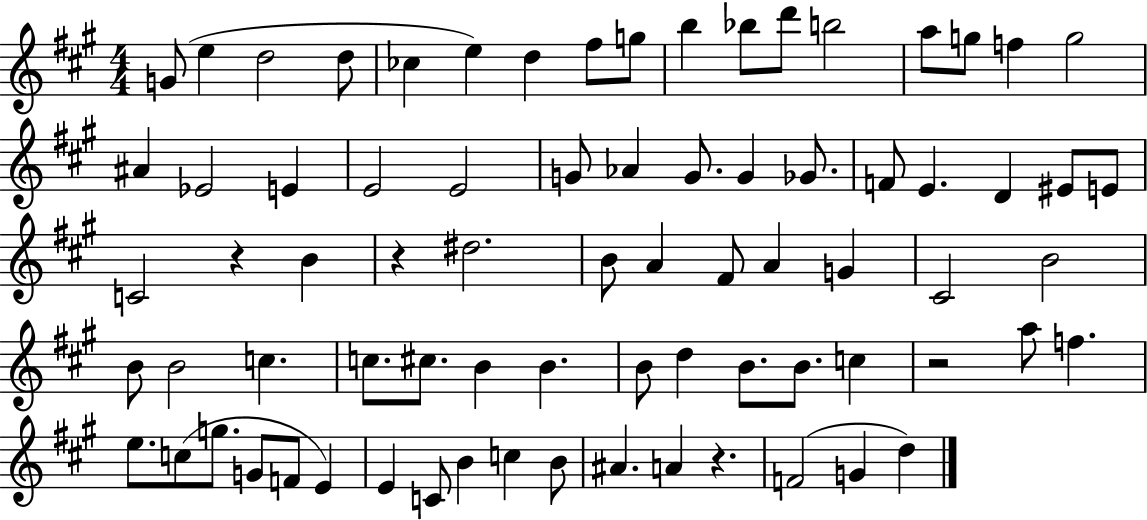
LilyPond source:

{
  \clef treble
  \numericTimeSignature
  \time 4/4
  \key a \major
  g'8( e''4 d''2 d''8 | ces''4 e''4) d''4 fis''8 g''8 | b''4 bes''8 d'''8 b''2 | a''8 g''8 f''4 g''2 | \break ais'4 ees'2 e'4 | e'2 e'2 | g'8 aes'4 g'8. g'4 ges'8. | f'8 e'4. d'4 eis'8 e'8 | \break c'2 r4 b'4 | r4 dis''2. | b'8 a'4 fis'8 a'4 g'4 | cis'2 b'2 | \break b'8 b'2 c''4. | c''8. cis''8. b'4 b'4. | b'8 d''4 b'8. b'8. c''4 | r2 a''8 f''4. | \break e''8. c''8( g''8. g'8 f'8 e'4) | e'4 c'8 b'4 c''4 b'8 | ais'4. a'4 r4. | f'2( g'4 d''4) | \break \bar "|."
}